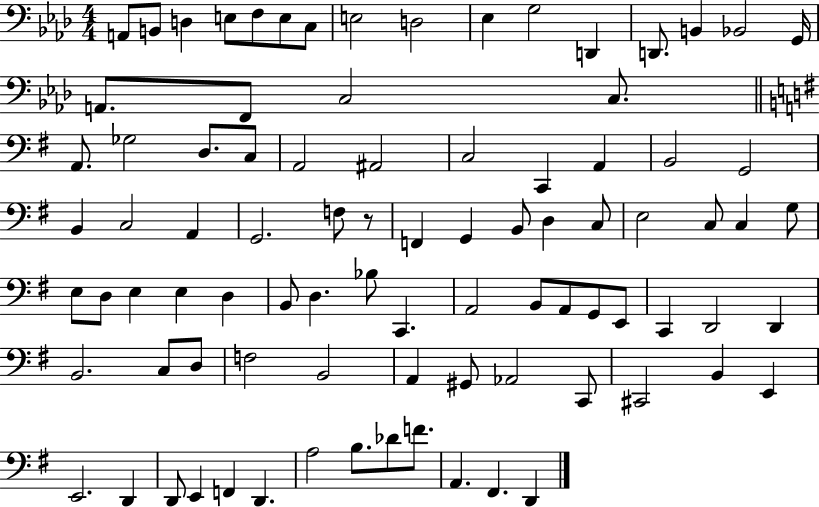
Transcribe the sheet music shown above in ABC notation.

X:1
T:
M:4/4
L:1/8
K:Ab clef=bass
=A,, =B,, =D,2 =E, F, =E, C, | =E,4 =D,4 | E,2 G,4 =D,,2 | =D,,3/2 =B,,2 _B,,4 G,,/2 |
=A,,3/2 F,, C,4 C,3/2 ||
K:G clef=bass
A,,3/2 _G,4 D,3/2 C, | A,,4 ^A,,4 | C,4 C,,2 A,,2 | B,,4 G,,4 |
B,,2 C,4 A,,2 | G,,6 =F, z | =F,,2 G,,2 B,, D,2 C, | E,4 C, C,2 G, |
E, D, E,2 E,2 D,2 | B,, D,3 _B, C,,3 | A,,4 B,, A,, G,, E,, | C,,2 D,,4 D,,2 |
B,,6 C, D, | =F,4 B,,4 | A,,2 ^G,, _A,,4 C,, | ^C,,4 B,,2 E,,2 |
E,,6 D,,2 | D,, E,,2 =F,,2 D,,3 | A,4 B,3/2 _D =F3/2 | A,,3 F,,3 D,,2 |]